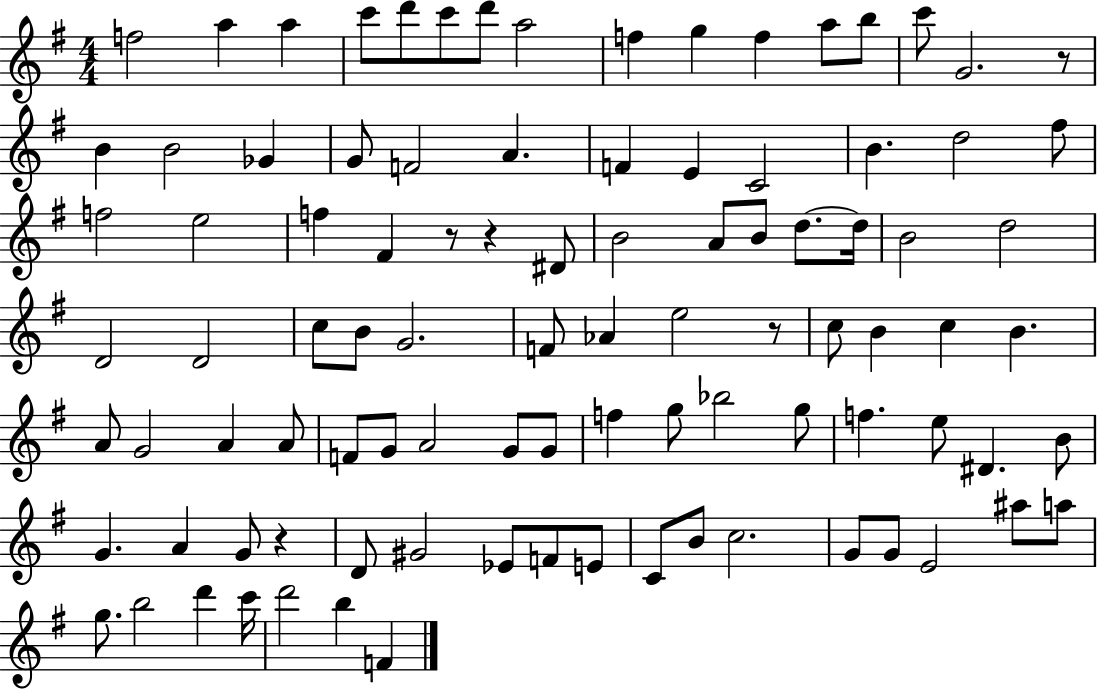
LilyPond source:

{
  \clef treble
  \numericTimeSignature
  \time 4/4
  \key g \major
  f''2 a''4 a''4 | c'''8 d'''8 c'''8 d'''8 a''2 | f''4 g''4 f''4 a''8 b''8 | c'''8 g'2. r8 | \break b'4 b'2 ges'4 | g'8 f'2 a'4. | f'4 e'4 c'2 | b'4. d''2 fis''8 | \break f''2 e''2 | f''4 fis'4 r8 r4 dis'8 | b'2 a'8 b'8 d''8.~ d''16 | b'2 d''2 | \break d'2 d'2 | c''8 b'8 g'2. | f'8 aes'4 e''2 r8 | c''8 b'4 c''4 b'4. | \break a'8 g'2 a'4 a'8 | f'8 g'8 a'2 g'8 g'8 | f''4 g''8 bes''2 g''8 | f''4. e''8 dis'4. b'8 | \break g'4. a'4 g'8 r4 | d'8 gis'2 ees'8 f'8 e'8 | c'8 b'8 c''2. | g'8 g'8 e'2 ais''8 a''8 | \break g''8. b''2 d'''4 c'''16 | d'''2 b''4 f'4 | \bar "|."
}